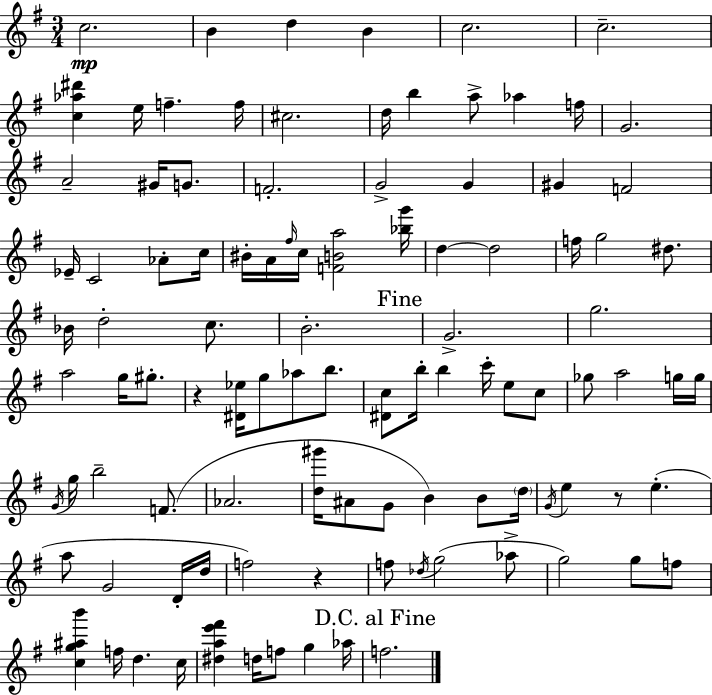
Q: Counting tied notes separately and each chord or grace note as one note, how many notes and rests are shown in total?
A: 102